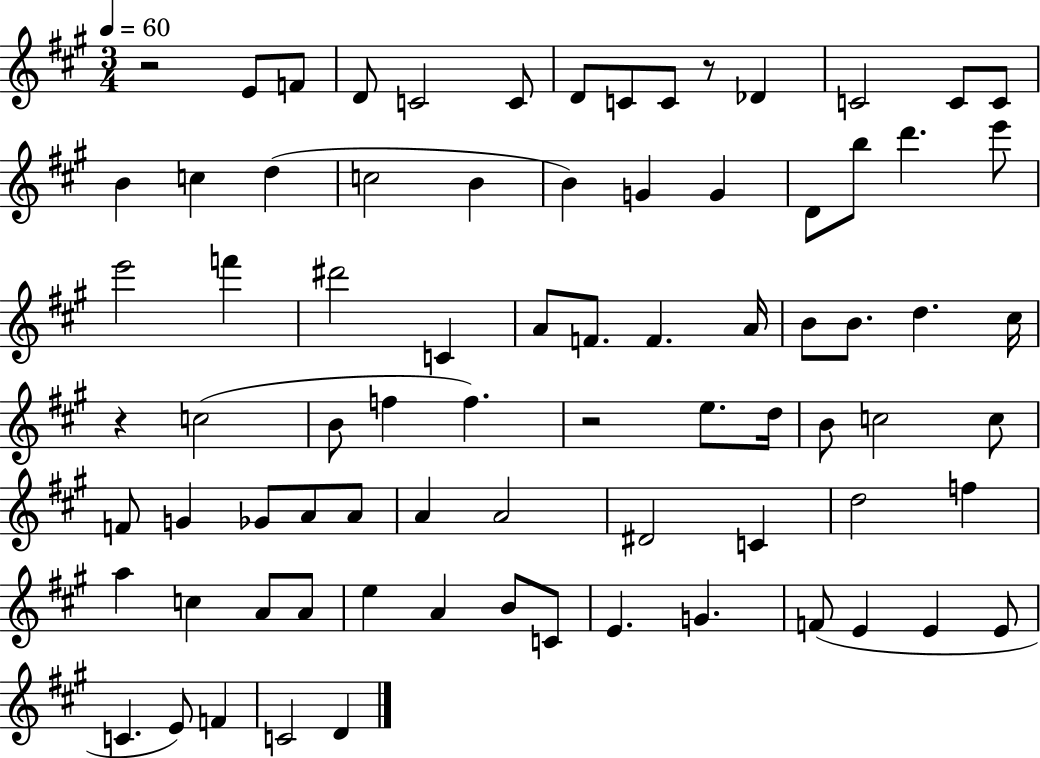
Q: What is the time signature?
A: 3/4